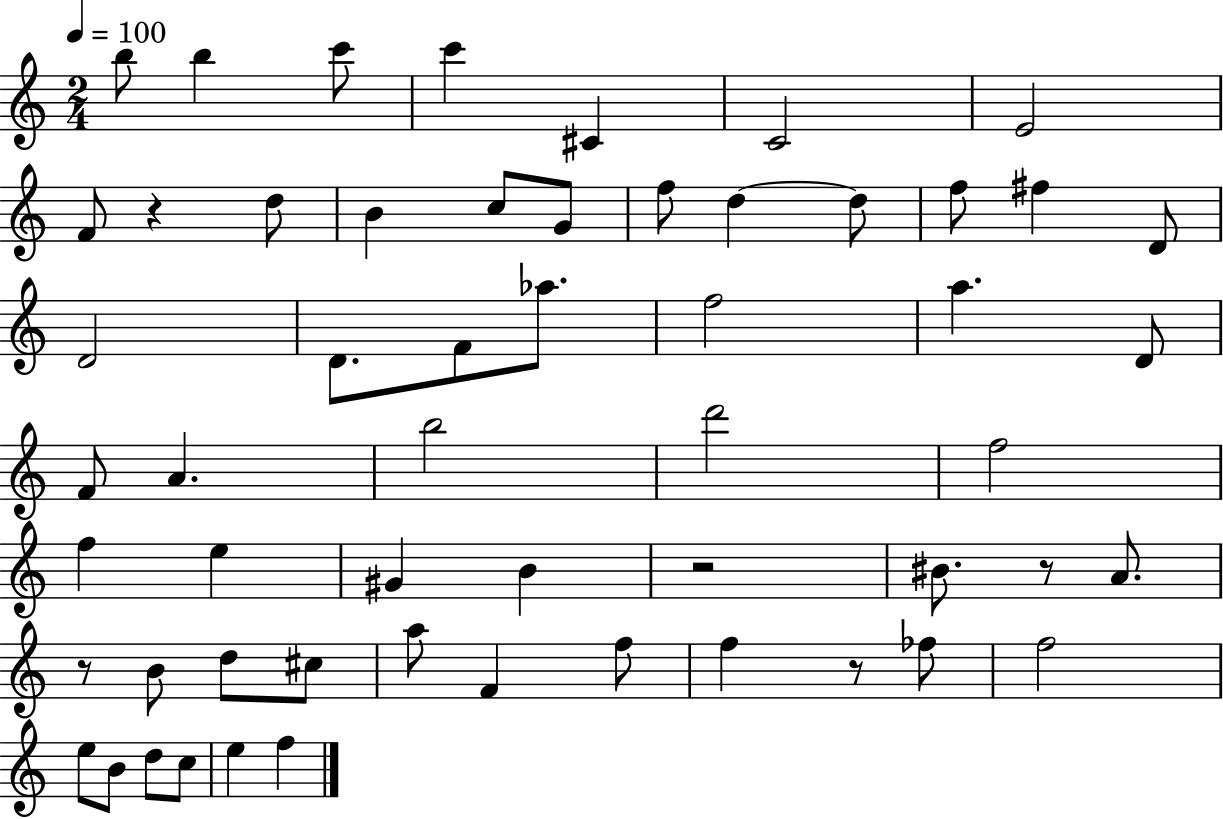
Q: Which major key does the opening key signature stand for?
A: C major